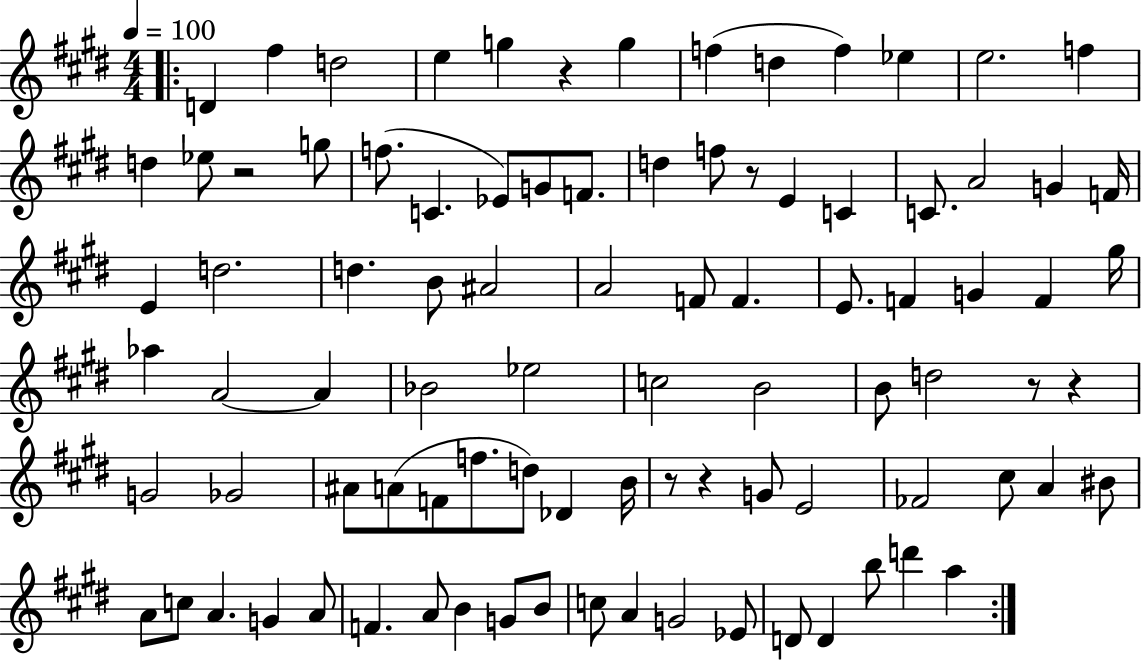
D4/q F#5/q D5/h E5/q G5/q R/q G5/q F5/q D5/q F5/q Eb5/q E5/h. F5/q D5/q Eb5/e R/h G5/e F5/e. C4/q. Eb4/e G4/e F4/e. D5/q F5/e R/e E4/q C4/q C4/e. A4/h G4/q F4/s E4/q D5/h. D5/q. B4/e A#4/h A4/h F4/e F4/q. E4/e. F4/q G4/q F4/q G#5/s Ab5/q A4/h A4/q Bb4/h Eb5/h C5/h B4/h B4/e D5/h R/e R/q G4/h Gb4/h A#4/e A4/e F4/e F5/e. D5/e Db4/q B4/s R/e R/q G4/e E4/h Fb4/h C#5/e A4/q B#4/e A4/e C5/e A4/q. G4/q A4/e F4/q. A4/e B4/q G4/e B4/e C5/e A4/q G4/h Eb4/e D4/e D4/q B5/e D6/q A5/q